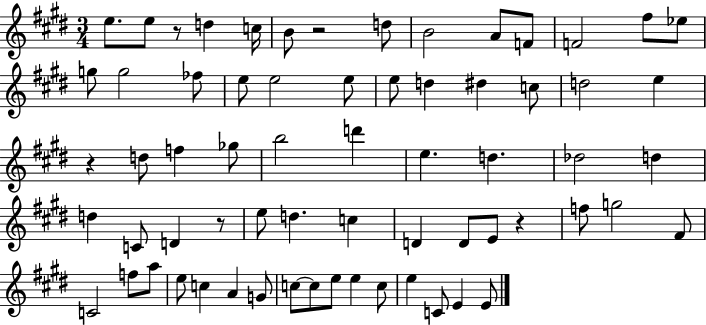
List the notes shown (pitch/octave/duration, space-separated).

E5/e. E5/e R/e D5/q C5/s B4/e R/h D5/e B4/h A4/e F4/e F4/h F#5/e Eb5/e G5/e G5/h Fb5/e E5/e E5/h E5/e E5/e D5/q D#5/q C5/e D5/h E5/q R/q D5/e F5/q Gb5/e B5/h D6/q E5/q. D5/q. Db5/h D5/q D5/q C4/e D4/q R/e E5/e D5/q. C5/q D4/q D4/e E4/e R/q F5/e G5/h F#4/e C4/h F5/e A5/e E5/e C5/q A4/q G4/e C5/e C5/e E5/e E5/q C5/e E5/q C4/e E4/q E4/e